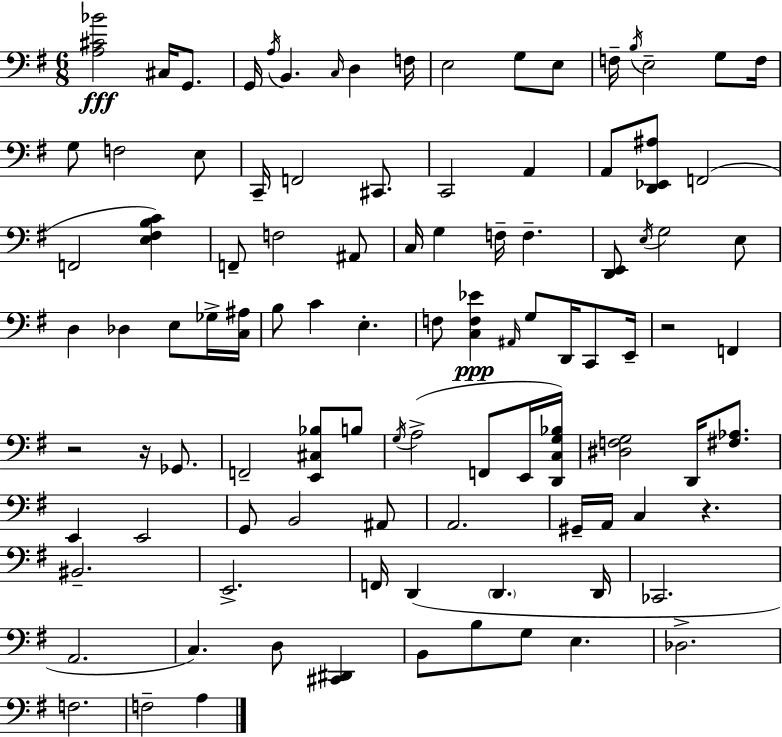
X:1
T:
M:6/8
L:1/8
K:G clef=bass
!fff![A,^C_B]4 ^C,/2 G,,3/2 | G,,/2 {/A,/2} B,,3 {C,/2} D,2 =F,/2 | E,4 G, E, | !tenuto!=F,/2 {/B,/2} !tenuto!E,4 G, =F,/2 |
G, =F,4 E, | !tenuto!C,,/2 =F,,4 ^C,,3/2 | C,,4 A,,2 | A,, [D,,_E,,^A,] (=F,,4 |
=F,,4 [E,^F,B,C]2) | !tenuto!=F,, =F,4 ^A,, | C,/2 G,2 !tenuto!=F,/2 !tenuto!=F,3 | [D,,E,,] {/E,/2} G,4 E, |
D,2 _D,2 E, !accent!_G,/2 [C,^A,]/2 | B, C2 .E,3 | =F, !ppp![C,=F,_E]2 {^A,,/2} G, D,,/2 C,, !tenuto!=E,,/2 | z4 =F,,2 |
z4 z/2 _G,,3/2 | !tenuto!=F,,4 [E,,^C,_B,] =B, | {/G,/2} (!accent!A,4 =F,, E,,/2 [D,,C,G,_B,]/2) | [^D,=F,G,]4 =D,,/2 [^F,_A,]3/2 |
E,,2 E,,4 | G,, B,,4 ^A,, | A,,6 | !tenuto!^G,,/2 A,,/2 C,2 z3 |
!tenuto!^B,,6 | !accent!E,,6 | =F,,/2 (D,,2 D,,3 D,,/2 | _C,,6 |
A,,6 | C,3) D, [^C,,^D,,]2 | B,, B, G, E,3 | !accent!_D,6 |
=F,6 | !tenuto!=F,4 A,2 |]